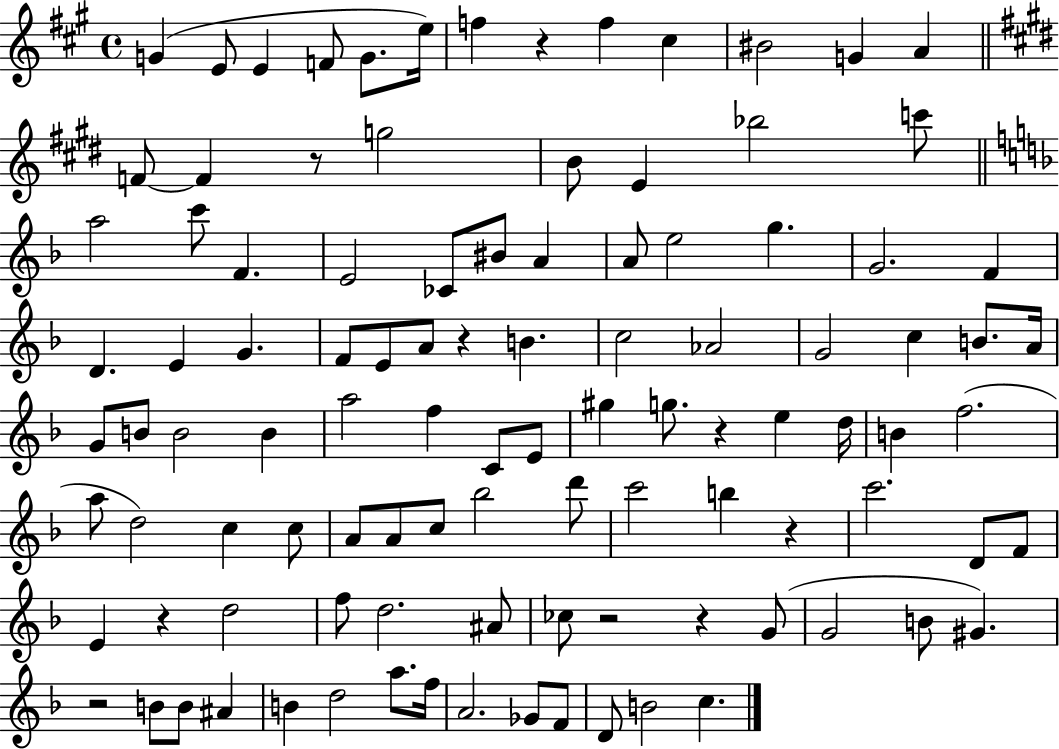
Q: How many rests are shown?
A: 9